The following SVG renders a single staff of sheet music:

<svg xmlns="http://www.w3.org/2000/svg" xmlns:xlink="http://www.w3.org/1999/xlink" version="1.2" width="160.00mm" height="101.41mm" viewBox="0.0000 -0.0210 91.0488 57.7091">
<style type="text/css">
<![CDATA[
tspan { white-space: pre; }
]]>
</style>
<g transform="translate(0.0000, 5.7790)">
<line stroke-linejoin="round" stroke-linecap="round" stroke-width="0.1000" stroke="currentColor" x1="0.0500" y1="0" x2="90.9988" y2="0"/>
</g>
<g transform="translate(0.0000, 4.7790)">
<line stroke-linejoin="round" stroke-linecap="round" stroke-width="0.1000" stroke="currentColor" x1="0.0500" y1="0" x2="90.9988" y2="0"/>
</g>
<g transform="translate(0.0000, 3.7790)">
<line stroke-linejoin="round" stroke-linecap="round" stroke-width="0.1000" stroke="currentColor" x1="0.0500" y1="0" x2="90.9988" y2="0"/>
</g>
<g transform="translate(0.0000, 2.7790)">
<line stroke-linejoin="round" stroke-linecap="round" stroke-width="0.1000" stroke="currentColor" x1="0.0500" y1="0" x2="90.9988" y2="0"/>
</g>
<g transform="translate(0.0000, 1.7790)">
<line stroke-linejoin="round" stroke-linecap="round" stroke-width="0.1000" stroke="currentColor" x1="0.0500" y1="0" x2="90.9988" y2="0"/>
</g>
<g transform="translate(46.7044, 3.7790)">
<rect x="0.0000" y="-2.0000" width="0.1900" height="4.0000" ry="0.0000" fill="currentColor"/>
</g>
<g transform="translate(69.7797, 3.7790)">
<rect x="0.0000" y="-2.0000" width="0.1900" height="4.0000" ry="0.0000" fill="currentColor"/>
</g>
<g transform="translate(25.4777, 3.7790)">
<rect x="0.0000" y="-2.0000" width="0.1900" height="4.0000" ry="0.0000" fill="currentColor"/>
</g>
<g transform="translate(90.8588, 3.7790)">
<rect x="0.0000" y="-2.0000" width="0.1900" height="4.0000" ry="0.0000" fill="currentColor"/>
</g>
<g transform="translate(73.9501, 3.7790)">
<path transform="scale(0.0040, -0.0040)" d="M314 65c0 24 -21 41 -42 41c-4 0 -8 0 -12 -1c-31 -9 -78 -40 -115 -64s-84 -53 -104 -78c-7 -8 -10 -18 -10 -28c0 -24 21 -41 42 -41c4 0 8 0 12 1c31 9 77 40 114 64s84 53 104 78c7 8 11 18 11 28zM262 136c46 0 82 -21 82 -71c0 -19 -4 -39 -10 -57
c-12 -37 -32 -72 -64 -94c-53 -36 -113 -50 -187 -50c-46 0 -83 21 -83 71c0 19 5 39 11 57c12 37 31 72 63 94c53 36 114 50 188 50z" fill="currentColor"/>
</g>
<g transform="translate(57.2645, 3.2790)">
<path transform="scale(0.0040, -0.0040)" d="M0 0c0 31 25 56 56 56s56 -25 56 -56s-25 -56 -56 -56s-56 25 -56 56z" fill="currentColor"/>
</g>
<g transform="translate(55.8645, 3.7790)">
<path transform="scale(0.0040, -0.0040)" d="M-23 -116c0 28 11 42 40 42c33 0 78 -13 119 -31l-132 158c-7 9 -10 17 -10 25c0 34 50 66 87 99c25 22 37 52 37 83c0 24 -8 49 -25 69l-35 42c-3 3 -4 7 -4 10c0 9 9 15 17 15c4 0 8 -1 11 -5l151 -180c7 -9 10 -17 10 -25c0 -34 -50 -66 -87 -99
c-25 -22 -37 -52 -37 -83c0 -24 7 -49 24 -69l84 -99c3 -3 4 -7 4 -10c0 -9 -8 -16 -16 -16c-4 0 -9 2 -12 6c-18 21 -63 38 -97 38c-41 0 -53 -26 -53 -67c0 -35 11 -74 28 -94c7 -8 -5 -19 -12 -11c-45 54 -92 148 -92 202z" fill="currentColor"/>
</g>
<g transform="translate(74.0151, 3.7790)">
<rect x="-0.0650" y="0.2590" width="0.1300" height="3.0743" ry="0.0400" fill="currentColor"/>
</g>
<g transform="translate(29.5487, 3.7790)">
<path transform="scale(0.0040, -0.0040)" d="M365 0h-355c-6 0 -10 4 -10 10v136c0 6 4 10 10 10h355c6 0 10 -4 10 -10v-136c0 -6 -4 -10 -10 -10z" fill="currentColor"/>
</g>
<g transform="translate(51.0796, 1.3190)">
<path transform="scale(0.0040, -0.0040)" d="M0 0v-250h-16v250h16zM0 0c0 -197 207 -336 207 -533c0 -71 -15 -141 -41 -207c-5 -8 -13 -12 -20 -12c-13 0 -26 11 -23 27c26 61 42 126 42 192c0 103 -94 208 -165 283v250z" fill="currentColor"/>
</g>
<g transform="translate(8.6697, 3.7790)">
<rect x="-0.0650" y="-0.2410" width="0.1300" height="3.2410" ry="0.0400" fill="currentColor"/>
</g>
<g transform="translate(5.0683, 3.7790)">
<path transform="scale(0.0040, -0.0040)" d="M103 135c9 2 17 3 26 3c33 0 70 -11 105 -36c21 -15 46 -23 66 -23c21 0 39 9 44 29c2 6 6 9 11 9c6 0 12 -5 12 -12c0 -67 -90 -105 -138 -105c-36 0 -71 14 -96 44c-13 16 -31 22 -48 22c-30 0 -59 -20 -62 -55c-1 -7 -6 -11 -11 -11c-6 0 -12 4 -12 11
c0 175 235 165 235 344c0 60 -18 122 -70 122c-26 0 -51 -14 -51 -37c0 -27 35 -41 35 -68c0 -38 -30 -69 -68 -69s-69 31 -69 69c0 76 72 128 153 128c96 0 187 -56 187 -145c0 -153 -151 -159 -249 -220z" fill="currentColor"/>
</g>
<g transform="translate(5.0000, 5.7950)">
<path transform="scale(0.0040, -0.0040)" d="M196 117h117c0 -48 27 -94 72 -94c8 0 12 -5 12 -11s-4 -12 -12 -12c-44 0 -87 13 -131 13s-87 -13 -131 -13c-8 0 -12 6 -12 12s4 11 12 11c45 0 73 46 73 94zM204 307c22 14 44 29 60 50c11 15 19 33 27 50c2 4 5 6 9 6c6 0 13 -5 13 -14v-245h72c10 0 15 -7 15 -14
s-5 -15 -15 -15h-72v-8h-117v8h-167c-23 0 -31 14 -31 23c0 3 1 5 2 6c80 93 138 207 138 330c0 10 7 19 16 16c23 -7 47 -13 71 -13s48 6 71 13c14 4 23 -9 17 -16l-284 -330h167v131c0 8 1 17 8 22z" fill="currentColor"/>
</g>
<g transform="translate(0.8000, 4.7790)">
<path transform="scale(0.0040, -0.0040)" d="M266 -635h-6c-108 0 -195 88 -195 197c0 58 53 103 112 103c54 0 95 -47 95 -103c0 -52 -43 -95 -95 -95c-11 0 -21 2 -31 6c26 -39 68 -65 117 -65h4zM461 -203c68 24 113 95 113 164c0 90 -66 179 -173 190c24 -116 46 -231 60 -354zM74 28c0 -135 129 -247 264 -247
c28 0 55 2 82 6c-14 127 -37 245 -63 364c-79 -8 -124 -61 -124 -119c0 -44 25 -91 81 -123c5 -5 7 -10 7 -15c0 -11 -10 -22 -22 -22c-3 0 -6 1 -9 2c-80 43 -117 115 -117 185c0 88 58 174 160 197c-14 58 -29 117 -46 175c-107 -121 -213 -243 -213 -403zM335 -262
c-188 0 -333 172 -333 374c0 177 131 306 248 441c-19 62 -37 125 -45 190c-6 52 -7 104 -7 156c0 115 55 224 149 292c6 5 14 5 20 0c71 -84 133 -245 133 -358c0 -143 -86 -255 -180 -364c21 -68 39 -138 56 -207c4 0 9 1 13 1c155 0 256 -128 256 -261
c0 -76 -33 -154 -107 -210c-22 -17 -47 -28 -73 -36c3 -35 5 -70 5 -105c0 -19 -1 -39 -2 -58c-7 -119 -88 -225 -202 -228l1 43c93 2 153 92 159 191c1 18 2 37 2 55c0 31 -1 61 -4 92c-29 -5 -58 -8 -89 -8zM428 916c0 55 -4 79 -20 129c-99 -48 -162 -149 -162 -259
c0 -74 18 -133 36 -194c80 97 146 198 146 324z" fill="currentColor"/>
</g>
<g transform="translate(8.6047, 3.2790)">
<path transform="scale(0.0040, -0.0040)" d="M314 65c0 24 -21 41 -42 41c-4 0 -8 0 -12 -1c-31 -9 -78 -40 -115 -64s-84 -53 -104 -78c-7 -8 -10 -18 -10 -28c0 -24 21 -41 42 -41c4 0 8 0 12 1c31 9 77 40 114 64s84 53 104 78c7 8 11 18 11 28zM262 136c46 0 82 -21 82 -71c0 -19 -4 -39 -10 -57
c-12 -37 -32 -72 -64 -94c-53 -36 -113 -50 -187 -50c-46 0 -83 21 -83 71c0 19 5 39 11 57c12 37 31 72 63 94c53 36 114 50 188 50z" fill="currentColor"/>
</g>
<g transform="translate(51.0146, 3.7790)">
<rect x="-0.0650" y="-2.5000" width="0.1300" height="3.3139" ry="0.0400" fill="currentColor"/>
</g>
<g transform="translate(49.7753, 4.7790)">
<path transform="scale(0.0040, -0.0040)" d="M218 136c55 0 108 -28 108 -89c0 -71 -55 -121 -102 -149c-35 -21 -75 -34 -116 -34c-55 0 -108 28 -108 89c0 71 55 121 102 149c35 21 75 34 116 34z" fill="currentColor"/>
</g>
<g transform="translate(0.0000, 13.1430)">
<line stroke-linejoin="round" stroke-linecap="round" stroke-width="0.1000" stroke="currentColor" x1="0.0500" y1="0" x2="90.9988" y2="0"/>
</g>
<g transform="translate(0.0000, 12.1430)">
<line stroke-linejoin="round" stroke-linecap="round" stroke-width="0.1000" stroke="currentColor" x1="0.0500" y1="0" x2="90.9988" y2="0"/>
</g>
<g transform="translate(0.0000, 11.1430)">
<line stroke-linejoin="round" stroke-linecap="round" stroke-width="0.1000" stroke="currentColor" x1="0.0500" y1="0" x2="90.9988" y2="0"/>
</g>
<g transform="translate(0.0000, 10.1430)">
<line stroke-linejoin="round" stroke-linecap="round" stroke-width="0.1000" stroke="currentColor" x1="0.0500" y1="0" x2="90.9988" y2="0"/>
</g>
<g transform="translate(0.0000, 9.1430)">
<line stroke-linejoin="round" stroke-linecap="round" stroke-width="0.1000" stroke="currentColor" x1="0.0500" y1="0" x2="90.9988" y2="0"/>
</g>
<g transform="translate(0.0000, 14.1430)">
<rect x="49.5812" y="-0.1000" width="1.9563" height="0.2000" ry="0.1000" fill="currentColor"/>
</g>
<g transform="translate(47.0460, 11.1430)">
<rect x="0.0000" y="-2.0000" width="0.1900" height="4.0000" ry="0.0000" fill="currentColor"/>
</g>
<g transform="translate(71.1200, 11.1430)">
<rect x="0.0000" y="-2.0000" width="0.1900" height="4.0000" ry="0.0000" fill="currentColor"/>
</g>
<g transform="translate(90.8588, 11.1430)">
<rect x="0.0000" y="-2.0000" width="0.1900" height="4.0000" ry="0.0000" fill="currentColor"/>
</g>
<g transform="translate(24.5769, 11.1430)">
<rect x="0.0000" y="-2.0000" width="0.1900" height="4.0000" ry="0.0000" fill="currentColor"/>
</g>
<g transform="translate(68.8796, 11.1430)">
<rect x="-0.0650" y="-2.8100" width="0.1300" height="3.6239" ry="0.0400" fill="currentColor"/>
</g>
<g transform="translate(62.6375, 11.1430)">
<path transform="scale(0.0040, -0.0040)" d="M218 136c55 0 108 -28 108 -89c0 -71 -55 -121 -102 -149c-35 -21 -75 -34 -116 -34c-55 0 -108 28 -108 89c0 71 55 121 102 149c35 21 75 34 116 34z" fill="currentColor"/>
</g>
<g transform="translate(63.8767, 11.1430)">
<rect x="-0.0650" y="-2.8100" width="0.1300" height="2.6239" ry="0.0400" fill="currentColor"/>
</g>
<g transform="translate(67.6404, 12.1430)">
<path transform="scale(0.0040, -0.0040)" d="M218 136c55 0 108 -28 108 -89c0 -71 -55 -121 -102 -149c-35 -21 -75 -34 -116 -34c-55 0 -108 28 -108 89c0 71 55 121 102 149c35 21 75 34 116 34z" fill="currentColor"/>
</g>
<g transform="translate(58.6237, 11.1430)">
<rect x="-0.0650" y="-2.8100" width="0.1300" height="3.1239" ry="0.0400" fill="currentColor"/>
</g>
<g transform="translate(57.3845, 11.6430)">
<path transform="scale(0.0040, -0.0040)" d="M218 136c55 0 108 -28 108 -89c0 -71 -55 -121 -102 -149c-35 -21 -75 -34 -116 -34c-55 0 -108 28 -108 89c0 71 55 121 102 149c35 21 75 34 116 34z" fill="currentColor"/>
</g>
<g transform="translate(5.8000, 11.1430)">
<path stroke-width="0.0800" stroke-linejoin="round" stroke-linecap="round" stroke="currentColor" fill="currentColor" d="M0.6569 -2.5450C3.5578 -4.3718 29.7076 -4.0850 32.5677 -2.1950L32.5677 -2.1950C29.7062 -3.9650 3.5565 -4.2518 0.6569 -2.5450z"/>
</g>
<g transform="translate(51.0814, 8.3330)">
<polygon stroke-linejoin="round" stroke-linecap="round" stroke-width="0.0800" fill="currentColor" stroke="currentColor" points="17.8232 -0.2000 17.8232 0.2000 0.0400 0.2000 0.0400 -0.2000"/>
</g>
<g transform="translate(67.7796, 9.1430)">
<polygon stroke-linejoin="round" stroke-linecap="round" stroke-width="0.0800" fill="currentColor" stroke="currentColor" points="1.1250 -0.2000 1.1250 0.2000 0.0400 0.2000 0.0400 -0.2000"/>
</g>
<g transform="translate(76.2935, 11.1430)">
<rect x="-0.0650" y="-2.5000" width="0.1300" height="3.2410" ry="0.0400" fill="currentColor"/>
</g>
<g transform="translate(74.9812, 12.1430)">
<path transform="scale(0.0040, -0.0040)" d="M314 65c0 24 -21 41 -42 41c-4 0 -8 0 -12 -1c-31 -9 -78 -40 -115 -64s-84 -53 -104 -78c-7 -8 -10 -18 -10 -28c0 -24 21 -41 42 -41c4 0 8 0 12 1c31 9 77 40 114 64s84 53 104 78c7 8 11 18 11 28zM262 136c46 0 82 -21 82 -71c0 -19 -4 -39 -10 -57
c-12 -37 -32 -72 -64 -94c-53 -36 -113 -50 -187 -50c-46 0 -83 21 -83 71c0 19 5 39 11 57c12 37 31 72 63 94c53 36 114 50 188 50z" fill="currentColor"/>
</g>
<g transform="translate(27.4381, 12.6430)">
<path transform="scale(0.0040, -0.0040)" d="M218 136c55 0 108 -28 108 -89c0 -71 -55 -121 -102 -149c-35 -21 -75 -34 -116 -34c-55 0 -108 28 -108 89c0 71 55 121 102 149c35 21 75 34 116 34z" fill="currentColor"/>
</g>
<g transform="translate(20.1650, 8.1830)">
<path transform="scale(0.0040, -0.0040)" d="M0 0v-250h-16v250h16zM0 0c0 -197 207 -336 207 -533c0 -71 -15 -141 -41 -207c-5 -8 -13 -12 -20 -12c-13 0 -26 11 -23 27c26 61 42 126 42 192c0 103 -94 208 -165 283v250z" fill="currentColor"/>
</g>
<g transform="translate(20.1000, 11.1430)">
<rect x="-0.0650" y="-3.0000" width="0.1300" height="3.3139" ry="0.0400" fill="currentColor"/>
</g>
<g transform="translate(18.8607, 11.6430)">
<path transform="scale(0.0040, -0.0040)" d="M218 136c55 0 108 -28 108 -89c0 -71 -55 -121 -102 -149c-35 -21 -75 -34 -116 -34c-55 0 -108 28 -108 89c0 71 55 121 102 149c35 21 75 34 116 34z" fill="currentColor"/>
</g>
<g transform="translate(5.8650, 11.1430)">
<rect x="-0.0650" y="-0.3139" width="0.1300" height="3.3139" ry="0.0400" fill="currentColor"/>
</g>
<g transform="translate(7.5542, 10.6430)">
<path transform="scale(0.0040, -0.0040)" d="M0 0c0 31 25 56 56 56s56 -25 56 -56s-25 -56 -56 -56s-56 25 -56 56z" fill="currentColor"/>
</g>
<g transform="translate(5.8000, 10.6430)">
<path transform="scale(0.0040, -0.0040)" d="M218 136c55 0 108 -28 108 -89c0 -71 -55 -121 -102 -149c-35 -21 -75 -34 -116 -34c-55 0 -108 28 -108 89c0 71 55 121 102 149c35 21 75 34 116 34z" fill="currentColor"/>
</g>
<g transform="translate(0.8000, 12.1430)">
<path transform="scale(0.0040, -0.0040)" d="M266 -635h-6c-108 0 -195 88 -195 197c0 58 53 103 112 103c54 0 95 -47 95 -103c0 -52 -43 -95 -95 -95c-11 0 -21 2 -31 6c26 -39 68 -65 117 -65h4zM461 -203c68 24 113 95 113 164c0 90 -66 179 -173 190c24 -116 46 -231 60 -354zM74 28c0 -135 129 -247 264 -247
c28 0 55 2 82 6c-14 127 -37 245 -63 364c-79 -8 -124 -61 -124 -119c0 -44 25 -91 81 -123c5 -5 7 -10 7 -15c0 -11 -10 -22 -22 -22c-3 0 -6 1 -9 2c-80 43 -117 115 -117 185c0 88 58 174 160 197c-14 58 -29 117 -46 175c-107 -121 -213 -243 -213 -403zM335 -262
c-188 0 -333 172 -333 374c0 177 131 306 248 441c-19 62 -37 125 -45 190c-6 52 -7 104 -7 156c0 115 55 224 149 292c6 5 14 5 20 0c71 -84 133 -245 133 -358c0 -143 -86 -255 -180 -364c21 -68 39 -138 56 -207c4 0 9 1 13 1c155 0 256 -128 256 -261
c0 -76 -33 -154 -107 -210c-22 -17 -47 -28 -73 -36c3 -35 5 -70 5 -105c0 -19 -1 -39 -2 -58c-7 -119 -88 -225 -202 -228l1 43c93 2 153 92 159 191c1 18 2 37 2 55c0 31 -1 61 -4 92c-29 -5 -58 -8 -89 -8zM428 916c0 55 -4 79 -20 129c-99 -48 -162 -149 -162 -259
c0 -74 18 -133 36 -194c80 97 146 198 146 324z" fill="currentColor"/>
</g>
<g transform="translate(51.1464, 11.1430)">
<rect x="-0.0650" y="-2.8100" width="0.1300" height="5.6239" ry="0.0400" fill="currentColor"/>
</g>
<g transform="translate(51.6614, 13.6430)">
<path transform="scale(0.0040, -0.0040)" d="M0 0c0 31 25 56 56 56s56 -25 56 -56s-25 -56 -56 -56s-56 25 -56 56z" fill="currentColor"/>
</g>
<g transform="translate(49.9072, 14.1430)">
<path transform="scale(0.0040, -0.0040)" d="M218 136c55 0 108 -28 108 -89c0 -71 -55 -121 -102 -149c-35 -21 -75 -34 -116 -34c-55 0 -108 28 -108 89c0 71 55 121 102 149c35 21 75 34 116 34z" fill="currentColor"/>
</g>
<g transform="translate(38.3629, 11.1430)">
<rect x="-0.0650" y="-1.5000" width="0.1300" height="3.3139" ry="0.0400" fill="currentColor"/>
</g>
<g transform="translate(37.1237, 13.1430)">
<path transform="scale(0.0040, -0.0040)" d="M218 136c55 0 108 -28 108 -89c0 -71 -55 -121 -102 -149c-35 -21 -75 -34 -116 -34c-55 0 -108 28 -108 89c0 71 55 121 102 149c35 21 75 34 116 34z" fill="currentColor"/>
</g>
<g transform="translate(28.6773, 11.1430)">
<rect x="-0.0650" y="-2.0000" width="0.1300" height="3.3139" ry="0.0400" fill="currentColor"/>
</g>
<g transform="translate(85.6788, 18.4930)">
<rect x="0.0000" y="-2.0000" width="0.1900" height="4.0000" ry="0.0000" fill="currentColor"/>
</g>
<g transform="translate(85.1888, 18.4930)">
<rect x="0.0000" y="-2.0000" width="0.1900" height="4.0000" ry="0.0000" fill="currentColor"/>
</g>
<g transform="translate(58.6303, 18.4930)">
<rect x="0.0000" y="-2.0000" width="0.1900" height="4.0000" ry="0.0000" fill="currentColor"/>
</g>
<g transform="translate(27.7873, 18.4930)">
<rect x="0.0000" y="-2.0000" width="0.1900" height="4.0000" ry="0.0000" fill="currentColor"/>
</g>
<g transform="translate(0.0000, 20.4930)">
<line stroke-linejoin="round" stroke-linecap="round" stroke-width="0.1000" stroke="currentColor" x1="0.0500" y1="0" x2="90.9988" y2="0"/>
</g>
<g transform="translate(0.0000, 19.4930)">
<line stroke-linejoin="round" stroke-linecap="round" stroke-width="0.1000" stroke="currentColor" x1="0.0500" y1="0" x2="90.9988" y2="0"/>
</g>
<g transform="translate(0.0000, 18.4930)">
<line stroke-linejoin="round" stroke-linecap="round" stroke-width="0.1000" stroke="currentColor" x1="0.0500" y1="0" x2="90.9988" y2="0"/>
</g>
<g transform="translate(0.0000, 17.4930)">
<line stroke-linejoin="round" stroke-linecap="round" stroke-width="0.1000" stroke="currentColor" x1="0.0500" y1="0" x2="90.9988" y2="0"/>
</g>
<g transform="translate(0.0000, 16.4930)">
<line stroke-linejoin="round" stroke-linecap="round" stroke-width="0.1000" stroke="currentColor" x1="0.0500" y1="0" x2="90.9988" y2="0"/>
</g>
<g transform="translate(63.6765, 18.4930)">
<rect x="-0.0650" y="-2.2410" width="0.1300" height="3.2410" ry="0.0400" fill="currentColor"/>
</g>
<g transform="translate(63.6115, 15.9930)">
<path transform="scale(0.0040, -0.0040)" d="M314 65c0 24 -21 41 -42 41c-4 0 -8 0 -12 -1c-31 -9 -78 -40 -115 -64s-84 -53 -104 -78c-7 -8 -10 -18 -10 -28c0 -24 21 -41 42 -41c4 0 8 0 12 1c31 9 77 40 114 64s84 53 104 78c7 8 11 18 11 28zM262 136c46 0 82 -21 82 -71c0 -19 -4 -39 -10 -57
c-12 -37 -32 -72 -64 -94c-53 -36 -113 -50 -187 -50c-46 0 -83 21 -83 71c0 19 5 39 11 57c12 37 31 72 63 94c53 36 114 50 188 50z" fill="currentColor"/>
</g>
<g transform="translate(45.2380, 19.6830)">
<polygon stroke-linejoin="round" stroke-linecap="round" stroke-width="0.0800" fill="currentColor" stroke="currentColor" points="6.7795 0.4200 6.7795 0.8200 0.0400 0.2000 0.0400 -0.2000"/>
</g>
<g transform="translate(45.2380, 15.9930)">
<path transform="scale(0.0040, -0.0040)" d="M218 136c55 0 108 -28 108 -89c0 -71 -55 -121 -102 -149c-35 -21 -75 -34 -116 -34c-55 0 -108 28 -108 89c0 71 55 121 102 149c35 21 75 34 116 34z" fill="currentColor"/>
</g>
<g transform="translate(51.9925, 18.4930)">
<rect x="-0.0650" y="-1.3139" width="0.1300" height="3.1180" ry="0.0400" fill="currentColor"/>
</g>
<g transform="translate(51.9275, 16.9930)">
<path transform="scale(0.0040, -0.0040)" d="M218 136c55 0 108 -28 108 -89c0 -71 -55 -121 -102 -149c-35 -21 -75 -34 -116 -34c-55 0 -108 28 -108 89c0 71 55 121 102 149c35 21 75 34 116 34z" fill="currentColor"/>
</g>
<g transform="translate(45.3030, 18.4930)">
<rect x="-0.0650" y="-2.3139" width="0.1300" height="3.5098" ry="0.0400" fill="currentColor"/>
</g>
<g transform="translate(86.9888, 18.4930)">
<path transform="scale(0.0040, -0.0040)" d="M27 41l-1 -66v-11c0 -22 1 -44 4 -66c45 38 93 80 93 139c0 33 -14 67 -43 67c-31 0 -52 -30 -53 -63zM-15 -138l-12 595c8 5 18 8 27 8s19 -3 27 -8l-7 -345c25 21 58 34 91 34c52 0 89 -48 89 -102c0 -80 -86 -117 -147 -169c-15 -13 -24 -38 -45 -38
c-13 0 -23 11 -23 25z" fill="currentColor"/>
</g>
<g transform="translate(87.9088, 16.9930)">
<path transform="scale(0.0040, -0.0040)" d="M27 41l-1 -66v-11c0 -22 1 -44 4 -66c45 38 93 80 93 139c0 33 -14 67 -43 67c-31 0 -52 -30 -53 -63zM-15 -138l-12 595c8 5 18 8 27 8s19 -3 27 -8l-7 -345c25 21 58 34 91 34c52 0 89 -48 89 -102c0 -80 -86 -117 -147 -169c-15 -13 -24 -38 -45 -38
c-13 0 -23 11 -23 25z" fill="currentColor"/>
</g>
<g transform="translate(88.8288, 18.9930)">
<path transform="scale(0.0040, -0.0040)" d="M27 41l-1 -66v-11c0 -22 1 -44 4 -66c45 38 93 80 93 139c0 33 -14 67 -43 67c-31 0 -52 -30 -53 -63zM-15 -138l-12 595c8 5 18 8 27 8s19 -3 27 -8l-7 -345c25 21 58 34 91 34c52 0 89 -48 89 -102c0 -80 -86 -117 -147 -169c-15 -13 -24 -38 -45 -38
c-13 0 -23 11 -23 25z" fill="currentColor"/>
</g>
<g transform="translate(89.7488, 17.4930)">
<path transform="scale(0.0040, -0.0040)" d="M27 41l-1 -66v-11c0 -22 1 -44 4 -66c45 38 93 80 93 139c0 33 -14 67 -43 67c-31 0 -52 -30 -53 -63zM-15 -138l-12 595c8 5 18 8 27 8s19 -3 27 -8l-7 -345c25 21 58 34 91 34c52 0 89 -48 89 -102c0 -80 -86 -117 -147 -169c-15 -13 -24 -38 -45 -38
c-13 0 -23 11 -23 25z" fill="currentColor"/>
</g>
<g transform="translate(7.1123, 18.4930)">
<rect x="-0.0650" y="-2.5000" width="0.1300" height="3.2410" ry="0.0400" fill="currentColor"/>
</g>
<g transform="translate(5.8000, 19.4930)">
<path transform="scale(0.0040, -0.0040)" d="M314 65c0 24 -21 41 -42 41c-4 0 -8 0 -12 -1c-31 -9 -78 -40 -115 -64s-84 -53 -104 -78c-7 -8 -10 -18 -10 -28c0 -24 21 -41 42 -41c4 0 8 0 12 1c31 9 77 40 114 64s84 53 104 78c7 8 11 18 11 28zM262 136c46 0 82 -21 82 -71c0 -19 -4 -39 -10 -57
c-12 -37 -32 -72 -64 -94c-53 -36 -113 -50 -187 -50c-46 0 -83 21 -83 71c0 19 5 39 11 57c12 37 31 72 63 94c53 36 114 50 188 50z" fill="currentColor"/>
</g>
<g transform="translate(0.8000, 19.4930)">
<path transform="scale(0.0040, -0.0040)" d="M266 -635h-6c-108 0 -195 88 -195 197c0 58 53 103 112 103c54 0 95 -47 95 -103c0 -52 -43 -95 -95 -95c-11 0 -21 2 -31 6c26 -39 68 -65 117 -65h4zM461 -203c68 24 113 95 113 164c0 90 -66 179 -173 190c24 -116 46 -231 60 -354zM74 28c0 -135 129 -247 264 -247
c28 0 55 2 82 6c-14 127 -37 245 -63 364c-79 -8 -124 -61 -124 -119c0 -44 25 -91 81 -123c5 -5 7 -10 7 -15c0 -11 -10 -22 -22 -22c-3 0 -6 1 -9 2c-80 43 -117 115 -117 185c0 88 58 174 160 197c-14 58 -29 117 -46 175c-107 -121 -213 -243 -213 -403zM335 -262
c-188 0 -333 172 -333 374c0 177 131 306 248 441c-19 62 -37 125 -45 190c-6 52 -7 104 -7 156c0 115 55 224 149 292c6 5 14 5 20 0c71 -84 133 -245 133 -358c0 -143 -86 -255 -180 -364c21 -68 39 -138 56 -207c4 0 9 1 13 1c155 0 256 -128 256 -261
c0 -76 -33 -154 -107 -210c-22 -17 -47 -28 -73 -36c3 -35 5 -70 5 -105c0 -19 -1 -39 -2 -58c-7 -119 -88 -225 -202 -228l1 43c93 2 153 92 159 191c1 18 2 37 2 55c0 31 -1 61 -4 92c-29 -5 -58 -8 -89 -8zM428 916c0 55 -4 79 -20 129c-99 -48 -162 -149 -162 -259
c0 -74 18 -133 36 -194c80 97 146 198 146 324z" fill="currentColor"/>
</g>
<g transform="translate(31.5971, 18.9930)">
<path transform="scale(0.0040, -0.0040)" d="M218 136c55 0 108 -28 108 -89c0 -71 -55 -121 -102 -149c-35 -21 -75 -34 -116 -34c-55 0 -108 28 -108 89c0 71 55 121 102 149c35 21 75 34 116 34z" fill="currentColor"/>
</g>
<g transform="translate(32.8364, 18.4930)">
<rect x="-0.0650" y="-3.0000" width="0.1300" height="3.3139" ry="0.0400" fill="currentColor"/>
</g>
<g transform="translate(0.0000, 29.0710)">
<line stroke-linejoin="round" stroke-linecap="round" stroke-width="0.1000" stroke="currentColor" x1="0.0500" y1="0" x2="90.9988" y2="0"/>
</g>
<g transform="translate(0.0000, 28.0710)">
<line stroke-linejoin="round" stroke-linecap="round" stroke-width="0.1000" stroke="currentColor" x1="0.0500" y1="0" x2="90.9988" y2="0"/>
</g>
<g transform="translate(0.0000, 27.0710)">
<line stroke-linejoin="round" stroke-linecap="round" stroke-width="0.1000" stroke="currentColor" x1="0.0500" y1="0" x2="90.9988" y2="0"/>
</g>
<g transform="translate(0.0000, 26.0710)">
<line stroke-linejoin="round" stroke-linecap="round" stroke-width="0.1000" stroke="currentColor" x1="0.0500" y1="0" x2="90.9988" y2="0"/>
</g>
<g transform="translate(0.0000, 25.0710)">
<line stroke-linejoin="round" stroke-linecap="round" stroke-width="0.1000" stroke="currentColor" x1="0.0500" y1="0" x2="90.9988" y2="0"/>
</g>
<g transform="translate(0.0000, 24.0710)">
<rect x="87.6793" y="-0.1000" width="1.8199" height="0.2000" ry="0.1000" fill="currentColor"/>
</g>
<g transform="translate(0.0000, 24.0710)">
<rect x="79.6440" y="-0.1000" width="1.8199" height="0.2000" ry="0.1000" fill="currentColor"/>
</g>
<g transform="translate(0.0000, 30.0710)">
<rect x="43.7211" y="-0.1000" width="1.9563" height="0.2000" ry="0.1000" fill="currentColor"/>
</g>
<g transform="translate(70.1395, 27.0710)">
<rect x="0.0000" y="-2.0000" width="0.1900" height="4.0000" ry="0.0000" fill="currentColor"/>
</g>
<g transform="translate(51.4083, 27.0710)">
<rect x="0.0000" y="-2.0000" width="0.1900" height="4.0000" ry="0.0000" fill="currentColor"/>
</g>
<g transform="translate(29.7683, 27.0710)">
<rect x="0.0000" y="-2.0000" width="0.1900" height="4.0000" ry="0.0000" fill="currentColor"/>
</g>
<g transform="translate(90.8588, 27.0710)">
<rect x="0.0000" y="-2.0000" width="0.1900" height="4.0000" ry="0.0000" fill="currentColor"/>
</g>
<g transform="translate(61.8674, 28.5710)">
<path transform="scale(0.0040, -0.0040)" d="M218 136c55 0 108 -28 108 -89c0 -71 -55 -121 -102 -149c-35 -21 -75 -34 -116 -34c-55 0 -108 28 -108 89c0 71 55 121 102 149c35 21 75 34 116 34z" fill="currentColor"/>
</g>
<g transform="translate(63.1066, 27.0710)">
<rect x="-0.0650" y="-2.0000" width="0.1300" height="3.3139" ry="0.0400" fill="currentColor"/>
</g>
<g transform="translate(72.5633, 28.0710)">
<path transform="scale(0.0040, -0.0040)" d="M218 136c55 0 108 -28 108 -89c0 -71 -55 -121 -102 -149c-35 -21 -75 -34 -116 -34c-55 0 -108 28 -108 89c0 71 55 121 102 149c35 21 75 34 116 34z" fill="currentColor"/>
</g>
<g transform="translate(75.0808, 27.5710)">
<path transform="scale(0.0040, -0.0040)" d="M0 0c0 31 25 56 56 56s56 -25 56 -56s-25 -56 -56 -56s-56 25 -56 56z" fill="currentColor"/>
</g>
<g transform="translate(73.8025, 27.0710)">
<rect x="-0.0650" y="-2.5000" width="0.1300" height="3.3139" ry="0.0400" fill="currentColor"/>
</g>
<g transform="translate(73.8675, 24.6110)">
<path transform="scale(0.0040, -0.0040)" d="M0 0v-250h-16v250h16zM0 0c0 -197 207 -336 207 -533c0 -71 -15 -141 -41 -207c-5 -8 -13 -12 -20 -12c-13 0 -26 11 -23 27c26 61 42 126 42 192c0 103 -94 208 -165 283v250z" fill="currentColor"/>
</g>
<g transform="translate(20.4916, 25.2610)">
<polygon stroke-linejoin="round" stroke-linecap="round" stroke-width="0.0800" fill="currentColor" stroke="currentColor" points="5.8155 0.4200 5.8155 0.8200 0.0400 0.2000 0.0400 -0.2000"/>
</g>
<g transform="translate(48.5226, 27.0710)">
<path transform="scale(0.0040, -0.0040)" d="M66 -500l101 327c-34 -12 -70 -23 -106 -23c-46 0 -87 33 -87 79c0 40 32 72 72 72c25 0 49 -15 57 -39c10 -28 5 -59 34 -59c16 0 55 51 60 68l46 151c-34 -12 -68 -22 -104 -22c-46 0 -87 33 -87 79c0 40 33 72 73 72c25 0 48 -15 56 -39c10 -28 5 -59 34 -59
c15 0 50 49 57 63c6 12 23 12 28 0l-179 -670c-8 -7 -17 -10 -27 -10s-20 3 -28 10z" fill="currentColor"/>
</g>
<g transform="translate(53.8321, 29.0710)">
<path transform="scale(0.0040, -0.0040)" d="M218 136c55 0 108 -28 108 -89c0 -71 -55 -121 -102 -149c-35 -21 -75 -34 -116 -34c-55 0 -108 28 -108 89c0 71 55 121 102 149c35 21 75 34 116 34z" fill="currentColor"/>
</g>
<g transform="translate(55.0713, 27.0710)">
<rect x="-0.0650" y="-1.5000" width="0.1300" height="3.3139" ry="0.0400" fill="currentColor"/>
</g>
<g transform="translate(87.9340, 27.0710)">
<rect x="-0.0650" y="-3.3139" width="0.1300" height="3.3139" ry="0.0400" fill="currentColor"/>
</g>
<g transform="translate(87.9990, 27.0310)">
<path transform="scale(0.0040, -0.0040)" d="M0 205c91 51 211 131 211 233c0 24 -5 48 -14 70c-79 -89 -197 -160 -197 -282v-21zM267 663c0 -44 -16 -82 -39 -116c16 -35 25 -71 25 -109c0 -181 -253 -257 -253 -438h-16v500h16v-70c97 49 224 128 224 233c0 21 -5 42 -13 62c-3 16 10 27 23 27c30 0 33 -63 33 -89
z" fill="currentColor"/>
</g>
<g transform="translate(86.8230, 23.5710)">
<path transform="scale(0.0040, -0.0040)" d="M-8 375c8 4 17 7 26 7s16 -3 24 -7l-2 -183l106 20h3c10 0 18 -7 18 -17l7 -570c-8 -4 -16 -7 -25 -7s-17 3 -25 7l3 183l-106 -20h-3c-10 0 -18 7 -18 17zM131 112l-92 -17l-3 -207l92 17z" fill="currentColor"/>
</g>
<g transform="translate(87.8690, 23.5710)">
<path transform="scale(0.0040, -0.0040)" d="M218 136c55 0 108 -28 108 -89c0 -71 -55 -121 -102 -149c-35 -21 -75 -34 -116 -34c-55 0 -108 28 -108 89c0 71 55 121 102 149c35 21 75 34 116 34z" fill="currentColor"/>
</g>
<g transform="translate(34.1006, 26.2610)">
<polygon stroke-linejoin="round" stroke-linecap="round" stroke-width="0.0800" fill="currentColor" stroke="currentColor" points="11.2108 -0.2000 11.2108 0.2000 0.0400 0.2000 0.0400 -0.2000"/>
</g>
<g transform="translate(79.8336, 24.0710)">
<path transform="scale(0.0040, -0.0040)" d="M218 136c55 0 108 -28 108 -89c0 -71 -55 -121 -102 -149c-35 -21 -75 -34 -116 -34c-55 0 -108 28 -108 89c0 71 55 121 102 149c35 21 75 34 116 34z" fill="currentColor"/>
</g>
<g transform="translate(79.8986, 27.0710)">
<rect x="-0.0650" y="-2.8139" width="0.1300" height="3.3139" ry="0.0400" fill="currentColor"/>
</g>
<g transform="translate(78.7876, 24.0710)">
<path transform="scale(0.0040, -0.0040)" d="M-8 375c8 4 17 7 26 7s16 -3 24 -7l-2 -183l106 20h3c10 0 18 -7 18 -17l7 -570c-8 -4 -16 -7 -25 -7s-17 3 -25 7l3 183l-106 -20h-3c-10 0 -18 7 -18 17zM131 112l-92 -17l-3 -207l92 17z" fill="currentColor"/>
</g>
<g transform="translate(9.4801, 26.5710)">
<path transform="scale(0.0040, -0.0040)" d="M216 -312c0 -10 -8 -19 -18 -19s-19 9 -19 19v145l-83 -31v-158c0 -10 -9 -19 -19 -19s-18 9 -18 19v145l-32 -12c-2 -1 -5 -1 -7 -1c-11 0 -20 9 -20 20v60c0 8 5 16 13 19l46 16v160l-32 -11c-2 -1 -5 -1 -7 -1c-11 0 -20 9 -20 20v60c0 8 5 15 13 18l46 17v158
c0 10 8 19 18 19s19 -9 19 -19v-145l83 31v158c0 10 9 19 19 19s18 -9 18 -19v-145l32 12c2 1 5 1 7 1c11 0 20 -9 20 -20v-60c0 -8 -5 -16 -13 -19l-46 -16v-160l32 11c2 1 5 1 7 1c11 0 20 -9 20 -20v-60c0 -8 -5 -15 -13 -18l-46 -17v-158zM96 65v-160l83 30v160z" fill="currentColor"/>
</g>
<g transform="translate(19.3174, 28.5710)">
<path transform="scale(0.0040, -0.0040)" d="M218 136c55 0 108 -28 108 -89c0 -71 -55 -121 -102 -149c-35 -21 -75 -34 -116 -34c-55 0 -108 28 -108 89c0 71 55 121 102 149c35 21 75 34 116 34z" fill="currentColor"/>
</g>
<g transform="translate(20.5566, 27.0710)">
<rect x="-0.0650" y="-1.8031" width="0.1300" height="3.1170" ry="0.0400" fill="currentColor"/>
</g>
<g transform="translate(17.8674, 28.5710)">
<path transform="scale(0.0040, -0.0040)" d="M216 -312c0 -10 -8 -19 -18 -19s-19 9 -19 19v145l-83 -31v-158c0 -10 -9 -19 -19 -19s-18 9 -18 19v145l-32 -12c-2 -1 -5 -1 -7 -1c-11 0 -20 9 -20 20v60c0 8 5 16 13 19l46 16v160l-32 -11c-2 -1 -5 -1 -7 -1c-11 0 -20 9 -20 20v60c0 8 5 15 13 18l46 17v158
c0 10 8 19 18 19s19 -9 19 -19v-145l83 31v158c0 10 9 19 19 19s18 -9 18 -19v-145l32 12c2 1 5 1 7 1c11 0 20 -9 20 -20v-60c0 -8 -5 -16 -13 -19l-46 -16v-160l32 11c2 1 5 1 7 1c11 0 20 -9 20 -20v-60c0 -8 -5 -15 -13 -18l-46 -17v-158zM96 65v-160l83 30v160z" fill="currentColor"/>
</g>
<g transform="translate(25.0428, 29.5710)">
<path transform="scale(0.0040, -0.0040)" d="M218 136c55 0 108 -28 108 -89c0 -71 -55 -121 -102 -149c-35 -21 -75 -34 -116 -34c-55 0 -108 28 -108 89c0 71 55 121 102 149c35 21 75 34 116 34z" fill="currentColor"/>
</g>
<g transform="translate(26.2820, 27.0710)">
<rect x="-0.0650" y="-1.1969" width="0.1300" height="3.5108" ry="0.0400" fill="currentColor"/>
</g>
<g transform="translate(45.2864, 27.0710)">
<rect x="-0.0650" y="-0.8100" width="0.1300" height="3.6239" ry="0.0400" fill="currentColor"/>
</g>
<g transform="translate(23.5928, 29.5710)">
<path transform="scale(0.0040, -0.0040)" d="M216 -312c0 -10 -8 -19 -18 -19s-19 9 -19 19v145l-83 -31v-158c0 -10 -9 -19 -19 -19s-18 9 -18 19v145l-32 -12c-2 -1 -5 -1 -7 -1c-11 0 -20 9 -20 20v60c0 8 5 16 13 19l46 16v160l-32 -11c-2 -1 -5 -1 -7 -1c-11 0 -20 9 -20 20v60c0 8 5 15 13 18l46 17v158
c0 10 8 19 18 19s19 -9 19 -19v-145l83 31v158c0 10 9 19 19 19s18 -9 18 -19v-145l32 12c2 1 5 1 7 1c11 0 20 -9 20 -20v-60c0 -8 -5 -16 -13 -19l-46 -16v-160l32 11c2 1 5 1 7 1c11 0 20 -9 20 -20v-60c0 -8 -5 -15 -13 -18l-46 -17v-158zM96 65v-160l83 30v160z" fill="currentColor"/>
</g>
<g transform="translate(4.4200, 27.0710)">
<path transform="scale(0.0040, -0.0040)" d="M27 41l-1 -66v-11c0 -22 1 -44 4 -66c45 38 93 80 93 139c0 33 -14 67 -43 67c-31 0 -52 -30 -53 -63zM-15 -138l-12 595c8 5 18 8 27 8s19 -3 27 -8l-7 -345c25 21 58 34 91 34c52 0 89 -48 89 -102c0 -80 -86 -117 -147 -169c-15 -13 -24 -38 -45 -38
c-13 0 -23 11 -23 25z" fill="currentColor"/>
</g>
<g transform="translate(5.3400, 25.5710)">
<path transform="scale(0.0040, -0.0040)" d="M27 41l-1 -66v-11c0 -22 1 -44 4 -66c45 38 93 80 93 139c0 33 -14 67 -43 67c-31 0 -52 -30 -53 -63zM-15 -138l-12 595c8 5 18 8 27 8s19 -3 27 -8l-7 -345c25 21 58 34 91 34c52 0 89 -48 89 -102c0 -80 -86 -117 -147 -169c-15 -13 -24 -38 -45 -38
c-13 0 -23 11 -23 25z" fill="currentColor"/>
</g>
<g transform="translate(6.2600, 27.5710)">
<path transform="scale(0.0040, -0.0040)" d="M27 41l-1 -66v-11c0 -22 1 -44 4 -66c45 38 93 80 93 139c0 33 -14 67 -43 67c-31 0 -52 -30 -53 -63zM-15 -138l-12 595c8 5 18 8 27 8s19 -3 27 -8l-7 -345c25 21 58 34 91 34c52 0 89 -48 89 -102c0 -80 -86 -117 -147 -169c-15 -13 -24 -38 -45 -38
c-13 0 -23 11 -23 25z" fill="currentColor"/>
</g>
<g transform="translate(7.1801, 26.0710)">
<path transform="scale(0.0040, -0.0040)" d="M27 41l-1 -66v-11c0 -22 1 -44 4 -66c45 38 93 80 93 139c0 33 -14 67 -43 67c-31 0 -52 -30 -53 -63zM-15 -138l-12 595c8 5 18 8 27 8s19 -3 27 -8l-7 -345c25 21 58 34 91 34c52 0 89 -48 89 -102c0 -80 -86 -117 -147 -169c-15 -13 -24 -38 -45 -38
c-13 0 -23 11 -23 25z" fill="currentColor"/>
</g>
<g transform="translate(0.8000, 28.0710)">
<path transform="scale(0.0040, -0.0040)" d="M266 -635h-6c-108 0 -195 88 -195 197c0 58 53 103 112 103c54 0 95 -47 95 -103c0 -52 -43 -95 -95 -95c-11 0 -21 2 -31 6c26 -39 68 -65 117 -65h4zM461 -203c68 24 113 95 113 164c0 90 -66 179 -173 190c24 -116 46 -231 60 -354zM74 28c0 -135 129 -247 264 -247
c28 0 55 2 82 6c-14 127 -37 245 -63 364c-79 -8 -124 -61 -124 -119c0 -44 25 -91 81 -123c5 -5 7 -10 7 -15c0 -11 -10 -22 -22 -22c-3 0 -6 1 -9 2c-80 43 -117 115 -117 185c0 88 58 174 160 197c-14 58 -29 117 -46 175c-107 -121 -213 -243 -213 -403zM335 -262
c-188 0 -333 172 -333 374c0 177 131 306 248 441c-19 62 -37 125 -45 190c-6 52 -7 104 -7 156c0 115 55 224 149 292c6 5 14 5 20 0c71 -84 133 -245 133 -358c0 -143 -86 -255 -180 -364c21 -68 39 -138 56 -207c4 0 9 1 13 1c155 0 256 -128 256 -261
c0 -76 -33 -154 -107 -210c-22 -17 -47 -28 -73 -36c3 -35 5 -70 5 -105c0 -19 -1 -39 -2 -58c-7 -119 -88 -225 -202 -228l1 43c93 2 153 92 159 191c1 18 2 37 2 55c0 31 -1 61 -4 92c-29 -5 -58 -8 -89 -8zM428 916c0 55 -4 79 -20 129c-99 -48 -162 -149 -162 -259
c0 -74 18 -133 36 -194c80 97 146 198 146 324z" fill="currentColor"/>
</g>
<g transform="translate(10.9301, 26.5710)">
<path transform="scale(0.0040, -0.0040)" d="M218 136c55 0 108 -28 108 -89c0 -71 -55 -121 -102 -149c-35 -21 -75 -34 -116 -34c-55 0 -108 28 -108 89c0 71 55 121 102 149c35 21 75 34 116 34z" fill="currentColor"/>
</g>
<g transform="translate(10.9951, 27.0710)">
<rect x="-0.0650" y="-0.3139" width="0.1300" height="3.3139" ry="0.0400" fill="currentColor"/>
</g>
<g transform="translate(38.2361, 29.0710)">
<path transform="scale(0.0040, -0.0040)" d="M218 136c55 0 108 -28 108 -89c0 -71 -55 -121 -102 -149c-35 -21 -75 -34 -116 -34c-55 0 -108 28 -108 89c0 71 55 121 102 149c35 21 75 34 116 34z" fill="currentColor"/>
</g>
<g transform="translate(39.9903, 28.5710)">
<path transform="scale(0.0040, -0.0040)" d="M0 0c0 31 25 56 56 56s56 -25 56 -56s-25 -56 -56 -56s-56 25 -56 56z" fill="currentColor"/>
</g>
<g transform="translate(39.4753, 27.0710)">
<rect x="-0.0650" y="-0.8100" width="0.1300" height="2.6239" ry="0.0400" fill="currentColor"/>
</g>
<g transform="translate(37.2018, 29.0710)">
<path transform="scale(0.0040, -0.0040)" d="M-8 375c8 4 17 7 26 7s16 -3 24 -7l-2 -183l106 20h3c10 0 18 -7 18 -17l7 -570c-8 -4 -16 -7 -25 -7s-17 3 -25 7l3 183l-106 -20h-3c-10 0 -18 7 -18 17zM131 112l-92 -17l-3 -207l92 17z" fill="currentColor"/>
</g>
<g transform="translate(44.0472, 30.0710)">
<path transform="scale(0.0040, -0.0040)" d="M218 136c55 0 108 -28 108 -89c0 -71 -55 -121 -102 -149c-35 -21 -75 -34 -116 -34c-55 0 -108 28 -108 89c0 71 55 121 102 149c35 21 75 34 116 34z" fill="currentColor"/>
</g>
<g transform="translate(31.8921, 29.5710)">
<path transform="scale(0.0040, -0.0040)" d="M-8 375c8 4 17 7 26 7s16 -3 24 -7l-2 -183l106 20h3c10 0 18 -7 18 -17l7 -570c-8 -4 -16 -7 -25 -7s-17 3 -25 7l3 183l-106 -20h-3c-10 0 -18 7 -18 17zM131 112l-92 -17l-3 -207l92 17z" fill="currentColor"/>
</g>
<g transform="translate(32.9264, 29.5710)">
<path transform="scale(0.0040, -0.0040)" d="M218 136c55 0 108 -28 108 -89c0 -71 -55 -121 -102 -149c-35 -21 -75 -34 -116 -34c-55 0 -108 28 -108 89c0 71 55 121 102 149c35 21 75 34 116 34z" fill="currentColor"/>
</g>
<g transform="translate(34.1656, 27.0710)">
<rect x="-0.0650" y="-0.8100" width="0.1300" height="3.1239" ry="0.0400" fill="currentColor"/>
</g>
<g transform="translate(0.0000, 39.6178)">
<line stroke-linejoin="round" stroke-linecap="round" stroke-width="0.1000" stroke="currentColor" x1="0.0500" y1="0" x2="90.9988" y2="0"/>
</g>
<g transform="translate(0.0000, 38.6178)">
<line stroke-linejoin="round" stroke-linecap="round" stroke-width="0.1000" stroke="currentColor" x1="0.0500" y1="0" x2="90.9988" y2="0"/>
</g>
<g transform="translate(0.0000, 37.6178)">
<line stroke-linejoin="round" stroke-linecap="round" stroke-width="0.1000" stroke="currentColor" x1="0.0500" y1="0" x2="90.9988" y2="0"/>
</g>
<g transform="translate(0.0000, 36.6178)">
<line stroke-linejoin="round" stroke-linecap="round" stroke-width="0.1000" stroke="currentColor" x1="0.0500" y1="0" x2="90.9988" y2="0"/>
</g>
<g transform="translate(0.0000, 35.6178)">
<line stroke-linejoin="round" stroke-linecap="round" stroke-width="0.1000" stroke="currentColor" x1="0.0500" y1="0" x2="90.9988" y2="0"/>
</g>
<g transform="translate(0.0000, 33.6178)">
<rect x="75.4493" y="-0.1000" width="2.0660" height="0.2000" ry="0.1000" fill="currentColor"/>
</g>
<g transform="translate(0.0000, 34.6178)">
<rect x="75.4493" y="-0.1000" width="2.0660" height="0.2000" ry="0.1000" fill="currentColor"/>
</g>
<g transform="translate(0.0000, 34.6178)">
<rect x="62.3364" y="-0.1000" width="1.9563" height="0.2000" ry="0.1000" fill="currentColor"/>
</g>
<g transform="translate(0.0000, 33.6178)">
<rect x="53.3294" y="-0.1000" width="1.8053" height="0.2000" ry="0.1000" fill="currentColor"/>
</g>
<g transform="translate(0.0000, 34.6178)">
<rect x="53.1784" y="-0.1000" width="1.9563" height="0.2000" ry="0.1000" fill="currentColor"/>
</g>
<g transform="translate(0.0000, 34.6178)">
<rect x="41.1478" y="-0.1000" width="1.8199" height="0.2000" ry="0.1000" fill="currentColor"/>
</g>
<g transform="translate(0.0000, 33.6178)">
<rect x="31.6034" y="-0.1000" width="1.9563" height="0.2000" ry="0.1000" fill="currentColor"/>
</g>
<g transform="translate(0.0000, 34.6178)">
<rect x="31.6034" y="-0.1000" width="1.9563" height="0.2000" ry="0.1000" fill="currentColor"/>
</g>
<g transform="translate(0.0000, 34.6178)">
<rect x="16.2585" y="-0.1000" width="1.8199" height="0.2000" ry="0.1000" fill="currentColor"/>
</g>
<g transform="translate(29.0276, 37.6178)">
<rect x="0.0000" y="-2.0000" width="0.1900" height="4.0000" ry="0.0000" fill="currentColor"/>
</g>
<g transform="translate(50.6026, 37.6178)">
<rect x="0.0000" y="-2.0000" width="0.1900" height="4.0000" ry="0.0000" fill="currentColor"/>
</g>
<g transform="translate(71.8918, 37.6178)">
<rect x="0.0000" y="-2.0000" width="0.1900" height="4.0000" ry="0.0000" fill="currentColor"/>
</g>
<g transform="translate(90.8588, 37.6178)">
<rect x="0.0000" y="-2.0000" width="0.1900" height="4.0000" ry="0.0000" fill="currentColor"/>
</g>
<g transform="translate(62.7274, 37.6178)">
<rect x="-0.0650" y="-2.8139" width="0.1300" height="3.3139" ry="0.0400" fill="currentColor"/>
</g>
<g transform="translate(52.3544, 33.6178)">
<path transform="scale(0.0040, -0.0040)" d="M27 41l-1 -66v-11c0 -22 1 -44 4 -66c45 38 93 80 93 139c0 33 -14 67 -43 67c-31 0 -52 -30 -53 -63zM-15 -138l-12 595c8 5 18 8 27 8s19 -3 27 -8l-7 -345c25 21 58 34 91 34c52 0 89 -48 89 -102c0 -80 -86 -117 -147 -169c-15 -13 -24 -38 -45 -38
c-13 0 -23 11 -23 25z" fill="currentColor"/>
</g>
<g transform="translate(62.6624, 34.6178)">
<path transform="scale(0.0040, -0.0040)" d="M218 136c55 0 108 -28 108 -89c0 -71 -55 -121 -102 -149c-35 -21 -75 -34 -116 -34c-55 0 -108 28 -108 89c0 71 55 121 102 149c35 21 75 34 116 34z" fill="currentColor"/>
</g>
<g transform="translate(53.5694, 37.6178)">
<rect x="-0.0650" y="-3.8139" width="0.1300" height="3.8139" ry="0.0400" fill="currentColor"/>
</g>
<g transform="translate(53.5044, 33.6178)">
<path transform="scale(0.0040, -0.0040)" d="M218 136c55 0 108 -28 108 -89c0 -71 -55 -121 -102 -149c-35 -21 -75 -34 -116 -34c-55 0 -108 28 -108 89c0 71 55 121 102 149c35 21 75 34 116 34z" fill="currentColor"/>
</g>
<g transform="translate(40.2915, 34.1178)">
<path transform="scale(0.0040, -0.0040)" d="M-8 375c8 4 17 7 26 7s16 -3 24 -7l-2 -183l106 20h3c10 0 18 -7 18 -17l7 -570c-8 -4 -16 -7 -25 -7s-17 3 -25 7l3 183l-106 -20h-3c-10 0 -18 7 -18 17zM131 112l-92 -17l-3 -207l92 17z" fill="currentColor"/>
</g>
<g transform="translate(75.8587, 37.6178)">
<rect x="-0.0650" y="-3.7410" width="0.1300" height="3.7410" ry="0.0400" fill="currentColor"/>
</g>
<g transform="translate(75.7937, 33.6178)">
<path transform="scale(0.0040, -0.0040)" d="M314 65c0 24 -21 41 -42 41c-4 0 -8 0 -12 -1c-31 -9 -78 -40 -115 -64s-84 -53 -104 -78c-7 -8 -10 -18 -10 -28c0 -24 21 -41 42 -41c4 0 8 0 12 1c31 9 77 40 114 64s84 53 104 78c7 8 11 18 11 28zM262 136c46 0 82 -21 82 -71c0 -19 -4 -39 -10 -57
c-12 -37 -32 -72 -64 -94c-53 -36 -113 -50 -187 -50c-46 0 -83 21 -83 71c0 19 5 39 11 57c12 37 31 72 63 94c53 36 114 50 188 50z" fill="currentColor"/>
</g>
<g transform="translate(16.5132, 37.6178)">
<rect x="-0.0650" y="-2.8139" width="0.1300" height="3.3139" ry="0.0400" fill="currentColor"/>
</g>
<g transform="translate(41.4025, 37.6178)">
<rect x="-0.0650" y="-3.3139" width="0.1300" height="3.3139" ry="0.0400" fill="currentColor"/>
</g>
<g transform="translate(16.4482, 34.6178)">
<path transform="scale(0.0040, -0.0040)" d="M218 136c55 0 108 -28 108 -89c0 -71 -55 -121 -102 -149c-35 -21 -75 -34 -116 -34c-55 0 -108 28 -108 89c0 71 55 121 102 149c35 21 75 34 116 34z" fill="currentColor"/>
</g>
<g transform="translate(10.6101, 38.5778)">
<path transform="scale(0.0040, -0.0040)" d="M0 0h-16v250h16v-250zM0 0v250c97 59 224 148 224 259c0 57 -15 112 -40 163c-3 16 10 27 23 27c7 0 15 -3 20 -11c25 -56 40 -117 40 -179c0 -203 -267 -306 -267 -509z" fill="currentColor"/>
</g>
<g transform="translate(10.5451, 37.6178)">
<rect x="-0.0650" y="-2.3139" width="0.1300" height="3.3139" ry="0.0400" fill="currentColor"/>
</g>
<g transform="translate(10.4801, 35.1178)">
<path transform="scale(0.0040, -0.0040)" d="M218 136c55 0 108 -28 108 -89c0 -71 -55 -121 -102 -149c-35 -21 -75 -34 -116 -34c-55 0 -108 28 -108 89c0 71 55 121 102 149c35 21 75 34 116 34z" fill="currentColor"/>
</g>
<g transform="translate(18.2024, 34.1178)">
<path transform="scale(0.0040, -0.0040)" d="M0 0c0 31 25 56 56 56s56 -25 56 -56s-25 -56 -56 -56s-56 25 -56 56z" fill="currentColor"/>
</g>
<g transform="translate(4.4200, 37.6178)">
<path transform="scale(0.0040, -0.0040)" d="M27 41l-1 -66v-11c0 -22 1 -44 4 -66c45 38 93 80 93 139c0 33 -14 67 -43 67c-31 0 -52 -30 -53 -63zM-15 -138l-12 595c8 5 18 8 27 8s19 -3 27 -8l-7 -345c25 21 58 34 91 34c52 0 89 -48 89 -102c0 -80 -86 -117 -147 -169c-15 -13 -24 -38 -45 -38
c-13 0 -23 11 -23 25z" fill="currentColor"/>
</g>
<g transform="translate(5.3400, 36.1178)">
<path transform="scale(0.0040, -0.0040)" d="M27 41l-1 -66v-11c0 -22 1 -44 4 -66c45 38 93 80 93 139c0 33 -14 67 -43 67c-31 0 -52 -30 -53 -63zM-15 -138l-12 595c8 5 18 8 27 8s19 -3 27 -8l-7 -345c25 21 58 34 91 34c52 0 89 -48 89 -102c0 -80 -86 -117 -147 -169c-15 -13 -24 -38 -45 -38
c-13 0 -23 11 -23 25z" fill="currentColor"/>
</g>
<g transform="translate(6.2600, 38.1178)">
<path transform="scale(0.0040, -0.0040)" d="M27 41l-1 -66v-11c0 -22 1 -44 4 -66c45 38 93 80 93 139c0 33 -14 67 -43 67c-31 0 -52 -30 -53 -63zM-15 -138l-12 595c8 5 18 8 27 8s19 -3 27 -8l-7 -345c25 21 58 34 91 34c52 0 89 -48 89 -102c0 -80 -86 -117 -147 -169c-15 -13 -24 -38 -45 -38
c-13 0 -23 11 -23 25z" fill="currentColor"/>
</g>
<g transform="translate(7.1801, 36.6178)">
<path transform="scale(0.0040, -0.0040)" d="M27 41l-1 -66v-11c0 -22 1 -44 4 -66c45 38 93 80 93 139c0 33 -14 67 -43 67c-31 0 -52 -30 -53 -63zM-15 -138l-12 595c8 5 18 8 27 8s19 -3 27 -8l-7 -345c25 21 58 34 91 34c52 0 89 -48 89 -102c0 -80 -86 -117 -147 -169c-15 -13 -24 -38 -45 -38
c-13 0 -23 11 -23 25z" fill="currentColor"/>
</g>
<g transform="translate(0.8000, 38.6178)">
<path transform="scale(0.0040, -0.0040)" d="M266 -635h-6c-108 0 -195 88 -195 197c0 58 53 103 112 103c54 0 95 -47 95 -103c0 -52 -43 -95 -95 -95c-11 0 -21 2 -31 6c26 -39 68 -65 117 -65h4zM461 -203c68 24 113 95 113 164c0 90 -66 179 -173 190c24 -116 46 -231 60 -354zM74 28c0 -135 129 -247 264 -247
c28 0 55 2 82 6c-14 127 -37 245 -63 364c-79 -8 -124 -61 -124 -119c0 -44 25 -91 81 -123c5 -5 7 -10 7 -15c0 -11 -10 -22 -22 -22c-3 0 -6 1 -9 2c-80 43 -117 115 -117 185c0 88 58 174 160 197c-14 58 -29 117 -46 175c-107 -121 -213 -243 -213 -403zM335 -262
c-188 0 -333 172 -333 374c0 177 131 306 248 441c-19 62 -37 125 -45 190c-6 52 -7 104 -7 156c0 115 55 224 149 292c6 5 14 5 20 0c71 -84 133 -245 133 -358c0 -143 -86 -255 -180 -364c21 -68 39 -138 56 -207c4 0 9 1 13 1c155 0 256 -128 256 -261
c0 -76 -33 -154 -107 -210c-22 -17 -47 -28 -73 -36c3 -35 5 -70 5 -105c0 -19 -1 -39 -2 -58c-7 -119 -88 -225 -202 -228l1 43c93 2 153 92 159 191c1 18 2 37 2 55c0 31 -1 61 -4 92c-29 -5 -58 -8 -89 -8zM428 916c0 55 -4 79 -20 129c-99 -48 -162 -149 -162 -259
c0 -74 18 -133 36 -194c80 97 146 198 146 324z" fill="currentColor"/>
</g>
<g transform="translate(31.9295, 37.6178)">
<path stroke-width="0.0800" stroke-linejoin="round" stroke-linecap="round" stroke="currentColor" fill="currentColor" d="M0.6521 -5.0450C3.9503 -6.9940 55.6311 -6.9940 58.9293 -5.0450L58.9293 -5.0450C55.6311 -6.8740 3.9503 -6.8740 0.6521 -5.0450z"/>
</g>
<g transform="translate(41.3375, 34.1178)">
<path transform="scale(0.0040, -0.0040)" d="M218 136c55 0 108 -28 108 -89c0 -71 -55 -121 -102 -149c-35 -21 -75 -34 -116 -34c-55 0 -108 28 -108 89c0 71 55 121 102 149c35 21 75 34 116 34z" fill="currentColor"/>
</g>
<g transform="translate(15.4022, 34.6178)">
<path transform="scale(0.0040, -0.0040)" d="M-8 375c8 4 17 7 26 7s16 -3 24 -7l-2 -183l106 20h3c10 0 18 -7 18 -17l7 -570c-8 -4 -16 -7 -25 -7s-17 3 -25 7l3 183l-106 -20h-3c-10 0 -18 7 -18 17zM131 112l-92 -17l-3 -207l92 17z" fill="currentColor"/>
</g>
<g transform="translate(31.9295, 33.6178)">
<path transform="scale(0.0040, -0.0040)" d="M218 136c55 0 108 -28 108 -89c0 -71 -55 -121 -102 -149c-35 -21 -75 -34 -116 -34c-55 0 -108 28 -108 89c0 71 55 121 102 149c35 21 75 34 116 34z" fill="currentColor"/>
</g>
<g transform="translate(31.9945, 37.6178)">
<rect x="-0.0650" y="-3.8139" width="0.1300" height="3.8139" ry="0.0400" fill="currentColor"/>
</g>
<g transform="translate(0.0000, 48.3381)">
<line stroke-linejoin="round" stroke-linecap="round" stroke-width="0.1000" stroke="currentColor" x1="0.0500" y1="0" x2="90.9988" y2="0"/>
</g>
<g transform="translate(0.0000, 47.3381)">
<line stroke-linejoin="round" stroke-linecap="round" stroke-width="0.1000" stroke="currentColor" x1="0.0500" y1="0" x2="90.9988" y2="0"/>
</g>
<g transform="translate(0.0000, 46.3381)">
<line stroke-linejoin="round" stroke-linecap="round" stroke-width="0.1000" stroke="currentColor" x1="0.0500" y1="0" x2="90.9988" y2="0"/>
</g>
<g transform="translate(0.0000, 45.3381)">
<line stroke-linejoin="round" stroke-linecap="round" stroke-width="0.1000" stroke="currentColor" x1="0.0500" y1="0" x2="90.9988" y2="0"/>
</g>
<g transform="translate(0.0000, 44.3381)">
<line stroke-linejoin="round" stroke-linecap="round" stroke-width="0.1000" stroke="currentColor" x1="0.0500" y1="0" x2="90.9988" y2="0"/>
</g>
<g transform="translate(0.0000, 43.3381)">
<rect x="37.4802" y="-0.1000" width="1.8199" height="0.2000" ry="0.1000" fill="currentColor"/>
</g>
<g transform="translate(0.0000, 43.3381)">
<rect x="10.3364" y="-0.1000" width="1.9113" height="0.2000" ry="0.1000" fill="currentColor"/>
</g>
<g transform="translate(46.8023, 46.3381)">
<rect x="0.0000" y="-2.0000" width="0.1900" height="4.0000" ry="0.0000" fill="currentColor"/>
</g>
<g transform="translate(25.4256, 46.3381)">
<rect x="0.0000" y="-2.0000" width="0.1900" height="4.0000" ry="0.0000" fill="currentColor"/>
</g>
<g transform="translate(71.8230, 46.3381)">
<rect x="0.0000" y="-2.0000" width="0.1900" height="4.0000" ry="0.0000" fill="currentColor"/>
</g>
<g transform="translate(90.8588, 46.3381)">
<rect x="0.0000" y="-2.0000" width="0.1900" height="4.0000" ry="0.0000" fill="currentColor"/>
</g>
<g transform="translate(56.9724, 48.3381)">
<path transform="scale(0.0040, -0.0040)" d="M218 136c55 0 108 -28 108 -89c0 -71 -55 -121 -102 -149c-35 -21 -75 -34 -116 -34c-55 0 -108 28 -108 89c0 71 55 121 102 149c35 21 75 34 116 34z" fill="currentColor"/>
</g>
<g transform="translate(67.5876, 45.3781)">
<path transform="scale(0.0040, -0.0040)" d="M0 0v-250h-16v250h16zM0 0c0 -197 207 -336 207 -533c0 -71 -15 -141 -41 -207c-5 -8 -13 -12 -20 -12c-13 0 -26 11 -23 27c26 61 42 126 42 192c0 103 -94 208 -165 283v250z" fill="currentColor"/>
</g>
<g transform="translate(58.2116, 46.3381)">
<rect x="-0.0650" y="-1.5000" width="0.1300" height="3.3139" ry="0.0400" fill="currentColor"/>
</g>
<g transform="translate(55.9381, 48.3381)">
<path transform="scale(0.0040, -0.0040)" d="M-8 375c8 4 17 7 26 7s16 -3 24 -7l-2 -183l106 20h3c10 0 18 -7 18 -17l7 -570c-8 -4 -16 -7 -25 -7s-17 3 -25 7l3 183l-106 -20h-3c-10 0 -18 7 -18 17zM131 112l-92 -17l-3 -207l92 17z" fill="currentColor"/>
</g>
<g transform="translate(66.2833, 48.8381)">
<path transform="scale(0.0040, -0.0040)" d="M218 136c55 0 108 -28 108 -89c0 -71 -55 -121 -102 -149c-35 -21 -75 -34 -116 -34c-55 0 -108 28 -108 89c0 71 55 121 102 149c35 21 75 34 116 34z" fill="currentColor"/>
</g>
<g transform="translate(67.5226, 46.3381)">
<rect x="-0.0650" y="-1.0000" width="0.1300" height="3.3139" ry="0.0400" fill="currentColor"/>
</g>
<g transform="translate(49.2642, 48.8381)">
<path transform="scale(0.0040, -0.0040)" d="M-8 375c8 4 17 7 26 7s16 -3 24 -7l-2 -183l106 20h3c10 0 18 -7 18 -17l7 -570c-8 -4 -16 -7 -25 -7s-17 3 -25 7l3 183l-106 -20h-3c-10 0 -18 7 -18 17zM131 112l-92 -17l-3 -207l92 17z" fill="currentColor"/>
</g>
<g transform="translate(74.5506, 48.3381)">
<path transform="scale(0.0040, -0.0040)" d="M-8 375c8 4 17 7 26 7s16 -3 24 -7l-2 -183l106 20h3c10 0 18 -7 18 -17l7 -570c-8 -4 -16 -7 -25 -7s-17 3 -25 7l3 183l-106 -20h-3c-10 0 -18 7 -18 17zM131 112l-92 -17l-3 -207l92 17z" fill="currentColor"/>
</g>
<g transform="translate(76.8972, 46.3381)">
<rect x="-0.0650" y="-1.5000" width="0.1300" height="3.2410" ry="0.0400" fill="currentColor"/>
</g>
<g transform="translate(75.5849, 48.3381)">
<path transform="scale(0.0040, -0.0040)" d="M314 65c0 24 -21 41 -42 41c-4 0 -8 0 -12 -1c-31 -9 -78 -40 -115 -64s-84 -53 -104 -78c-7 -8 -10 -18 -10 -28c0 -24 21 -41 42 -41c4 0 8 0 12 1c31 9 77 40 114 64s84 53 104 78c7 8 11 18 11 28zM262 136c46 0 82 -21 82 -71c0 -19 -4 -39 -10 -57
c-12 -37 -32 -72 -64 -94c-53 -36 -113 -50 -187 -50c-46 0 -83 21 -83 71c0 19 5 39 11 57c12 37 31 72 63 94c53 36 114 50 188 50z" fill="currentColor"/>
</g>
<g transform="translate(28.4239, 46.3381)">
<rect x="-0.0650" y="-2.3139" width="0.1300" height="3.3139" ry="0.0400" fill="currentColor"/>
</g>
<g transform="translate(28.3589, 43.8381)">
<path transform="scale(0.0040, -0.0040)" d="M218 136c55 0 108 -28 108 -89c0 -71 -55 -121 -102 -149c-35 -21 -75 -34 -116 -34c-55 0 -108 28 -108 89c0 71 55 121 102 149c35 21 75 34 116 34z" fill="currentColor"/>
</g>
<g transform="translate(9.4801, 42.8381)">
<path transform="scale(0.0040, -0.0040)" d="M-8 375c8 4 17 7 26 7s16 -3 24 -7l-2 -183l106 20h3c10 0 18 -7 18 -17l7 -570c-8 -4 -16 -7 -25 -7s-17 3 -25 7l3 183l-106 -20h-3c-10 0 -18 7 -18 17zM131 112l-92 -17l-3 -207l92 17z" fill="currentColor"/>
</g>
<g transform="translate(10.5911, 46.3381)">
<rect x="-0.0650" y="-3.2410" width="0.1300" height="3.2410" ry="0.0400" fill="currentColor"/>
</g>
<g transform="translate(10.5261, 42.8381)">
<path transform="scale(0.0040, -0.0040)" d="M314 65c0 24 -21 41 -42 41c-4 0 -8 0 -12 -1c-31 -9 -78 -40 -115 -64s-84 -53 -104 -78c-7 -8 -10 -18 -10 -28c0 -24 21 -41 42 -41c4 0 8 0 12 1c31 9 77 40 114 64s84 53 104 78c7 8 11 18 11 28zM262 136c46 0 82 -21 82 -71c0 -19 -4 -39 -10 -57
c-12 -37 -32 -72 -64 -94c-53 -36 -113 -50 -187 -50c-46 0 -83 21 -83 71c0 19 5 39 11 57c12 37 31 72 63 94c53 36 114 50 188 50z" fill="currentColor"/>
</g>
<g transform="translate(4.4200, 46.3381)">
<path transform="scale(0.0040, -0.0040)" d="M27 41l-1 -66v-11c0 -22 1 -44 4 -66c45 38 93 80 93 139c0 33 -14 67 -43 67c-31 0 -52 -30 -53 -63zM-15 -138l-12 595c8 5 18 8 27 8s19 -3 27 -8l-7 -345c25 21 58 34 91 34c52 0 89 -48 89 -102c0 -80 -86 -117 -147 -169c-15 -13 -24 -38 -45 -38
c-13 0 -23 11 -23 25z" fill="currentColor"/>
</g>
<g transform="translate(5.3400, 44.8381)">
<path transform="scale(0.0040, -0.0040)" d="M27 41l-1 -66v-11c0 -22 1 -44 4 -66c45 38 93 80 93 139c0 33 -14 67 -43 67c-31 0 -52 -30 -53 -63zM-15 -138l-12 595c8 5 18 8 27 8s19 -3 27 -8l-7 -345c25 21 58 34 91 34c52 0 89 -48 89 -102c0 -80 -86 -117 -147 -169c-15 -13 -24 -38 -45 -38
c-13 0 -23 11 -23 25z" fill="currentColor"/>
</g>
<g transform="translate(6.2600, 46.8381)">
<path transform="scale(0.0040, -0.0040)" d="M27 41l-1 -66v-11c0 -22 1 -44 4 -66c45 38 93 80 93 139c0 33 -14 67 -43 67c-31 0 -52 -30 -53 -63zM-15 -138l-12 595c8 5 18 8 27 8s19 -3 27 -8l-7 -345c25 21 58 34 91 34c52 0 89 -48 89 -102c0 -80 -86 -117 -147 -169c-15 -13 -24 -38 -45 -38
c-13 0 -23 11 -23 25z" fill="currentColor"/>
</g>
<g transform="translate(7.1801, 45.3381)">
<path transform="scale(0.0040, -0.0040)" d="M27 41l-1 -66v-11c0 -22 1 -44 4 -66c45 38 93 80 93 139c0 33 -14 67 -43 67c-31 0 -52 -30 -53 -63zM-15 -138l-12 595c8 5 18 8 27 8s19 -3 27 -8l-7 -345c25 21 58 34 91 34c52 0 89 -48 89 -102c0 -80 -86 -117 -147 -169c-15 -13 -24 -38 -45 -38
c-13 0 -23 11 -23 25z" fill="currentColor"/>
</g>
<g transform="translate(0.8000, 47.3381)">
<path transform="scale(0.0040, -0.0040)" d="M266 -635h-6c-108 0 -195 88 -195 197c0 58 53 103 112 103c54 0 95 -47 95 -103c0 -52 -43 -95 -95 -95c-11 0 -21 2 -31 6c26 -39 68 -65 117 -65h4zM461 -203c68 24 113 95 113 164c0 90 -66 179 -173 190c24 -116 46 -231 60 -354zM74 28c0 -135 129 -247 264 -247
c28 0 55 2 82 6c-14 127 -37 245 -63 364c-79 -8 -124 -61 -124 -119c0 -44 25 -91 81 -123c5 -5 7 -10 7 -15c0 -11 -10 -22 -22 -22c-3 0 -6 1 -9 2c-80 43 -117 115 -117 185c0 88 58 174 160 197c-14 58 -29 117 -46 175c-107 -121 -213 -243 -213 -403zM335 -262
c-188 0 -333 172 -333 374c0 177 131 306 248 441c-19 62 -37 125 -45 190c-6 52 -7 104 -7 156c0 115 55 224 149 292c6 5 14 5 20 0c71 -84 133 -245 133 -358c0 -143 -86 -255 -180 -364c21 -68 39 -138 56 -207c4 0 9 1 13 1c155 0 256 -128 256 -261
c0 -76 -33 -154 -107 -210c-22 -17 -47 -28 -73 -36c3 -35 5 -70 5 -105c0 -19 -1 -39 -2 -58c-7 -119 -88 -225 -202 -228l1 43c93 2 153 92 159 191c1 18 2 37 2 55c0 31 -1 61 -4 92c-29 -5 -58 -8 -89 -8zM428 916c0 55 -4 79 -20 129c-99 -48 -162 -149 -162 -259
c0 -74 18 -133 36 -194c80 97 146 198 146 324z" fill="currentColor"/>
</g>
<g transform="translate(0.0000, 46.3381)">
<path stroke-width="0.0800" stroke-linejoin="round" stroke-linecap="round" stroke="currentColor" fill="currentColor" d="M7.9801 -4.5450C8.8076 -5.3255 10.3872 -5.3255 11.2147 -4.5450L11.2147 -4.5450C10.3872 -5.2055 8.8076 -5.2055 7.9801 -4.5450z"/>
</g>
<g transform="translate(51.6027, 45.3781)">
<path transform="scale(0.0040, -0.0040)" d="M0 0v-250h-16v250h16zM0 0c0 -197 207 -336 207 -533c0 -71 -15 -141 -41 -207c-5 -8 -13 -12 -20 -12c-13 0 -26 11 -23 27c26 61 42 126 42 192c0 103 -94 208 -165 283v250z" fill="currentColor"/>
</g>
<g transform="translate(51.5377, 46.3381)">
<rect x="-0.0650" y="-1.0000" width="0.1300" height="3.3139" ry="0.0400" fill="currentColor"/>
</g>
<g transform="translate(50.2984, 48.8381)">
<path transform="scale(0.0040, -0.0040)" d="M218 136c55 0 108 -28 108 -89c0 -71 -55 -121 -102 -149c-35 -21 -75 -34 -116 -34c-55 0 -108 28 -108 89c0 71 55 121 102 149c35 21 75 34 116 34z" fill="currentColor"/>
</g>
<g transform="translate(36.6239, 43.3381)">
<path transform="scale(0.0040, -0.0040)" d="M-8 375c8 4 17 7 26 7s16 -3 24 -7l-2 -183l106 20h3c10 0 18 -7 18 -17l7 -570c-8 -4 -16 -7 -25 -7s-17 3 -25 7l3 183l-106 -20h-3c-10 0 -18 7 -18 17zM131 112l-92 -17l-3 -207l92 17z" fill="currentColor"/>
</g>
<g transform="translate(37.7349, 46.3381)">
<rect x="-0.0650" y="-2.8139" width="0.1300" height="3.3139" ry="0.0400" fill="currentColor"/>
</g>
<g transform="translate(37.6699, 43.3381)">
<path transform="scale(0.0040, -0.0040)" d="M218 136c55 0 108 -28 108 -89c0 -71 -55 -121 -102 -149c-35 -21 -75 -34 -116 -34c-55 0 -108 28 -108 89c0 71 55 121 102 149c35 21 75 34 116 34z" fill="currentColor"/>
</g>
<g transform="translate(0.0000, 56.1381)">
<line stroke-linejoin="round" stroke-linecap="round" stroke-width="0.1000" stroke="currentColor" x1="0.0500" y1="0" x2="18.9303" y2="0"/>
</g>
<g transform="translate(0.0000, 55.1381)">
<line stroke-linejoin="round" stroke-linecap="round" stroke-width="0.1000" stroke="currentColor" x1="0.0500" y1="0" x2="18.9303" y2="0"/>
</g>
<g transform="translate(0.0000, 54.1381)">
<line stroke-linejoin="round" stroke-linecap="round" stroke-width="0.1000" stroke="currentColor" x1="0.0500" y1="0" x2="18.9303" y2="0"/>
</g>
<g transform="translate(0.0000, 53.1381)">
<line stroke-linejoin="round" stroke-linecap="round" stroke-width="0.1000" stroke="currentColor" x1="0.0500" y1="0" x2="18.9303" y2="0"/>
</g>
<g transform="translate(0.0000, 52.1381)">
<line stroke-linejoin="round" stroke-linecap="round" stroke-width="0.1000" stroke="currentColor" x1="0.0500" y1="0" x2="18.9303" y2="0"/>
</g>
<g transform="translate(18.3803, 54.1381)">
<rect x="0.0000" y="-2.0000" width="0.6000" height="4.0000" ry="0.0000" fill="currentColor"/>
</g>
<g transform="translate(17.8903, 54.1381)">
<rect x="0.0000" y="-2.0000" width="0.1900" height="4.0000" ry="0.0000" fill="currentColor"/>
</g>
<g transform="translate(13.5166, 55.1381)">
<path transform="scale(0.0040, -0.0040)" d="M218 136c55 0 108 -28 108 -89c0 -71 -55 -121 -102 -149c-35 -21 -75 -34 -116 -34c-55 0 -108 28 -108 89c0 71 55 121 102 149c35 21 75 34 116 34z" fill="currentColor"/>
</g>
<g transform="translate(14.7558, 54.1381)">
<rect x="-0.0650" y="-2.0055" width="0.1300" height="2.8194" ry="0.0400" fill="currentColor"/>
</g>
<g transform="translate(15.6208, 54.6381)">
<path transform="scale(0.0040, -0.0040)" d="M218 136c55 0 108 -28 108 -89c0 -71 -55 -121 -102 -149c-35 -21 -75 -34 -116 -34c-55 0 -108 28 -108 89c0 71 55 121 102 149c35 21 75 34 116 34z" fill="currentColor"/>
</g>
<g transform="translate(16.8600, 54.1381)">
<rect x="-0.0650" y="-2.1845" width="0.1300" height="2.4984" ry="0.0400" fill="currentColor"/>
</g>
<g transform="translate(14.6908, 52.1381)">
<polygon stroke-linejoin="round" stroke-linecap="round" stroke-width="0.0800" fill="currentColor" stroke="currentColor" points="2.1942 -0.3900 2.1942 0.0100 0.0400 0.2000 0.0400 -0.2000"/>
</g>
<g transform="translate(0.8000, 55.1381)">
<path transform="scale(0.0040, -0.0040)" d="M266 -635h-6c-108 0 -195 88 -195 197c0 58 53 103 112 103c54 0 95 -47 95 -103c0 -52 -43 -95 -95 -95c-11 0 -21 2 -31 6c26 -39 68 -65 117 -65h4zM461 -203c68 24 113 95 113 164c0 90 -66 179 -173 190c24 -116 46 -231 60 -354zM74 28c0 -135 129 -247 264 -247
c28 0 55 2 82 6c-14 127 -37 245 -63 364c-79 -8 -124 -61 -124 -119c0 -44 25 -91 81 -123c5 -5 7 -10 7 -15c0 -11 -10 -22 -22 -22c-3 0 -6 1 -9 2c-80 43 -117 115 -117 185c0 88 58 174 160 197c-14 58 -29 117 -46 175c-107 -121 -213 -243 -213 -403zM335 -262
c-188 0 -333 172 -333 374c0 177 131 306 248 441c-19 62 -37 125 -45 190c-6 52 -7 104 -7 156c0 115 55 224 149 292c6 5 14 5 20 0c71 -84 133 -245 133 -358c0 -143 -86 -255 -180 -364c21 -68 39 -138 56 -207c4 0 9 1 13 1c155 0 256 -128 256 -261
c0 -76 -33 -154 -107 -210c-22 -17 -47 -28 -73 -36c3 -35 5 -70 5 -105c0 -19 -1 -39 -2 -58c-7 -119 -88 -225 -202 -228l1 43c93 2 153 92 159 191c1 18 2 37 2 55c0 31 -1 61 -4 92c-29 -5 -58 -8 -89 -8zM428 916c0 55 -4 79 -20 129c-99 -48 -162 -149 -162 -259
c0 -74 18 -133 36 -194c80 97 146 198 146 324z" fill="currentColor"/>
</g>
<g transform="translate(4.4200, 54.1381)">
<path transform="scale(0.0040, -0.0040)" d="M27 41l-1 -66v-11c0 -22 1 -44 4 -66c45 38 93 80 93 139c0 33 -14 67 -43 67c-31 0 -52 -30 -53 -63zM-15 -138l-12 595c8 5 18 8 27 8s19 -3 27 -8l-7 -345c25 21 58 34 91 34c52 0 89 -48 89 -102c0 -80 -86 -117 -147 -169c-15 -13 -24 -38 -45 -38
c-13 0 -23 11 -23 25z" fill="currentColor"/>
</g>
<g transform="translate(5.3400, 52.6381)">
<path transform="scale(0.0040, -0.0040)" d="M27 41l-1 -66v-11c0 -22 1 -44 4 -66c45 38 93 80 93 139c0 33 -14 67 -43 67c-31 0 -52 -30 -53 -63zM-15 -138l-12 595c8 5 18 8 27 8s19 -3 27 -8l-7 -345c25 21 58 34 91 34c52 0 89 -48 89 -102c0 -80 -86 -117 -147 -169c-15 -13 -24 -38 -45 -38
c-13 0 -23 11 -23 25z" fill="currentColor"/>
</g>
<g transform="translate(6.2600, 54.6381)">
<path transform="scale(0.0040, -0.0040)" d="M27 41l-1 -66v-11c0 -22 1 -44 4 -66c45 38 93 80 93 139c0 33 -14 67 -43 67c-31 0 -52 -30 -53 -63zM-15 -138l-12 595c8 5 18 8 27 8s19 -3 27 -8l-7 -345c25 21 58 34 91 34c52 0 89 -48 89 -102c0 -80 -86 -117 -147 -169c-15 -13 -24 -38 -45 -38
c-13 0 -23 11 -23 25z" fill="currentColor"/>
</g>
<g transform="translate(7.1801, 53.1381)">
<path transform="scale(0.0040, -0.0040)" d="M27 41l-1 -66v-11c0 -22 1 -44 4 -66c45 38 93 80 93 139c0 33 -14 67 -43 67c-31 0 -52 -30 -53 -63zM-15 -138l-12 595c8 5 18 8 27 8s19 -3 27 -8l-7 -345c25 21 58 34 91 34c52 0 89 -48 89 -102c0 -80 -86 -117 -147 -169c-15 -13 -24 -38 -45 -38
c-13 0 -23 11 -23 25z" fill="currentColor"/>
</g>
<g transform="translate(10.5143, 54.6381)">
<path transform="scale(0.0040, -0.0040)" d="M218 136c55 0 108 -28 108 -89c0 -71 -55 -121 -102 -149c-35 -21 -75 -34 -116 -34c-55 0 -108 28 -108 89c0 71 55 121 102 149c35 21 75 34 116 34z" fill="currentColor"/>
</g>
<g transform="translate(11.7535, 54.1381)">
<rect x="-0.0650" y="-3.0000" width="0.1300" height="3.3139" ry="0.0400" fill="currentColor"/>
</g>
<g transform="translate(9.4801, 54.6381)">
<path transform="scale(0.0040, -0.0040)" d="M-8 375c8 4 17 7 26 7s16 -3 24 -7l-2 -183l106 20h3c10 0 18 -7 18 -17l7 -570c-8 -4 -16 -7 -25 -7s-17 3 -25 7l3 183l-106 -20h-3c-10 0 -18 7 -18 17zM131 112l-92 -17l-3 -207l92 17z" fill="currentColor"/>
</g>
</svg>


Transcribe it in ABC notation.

X:1
T:
M:2/4
L:1/8
K:C
c4 | z4 | G z3 | B4 |
(c3 A | F2 E2) | C3/2 A B G/2 | G4 |
G4 | A2 g e | g4 ||
K:Ab
^c2 ^F ^D | =D =E3/2 C z/2 | E2 F2 | G3/2 =a2 =b/2 |
g =a3 | (c'2 =b2 | _c'2 a2 | c'4 |
=b4) | g2 =a2 | =D =E2 =D | =E4 |
=A2 G =A |]